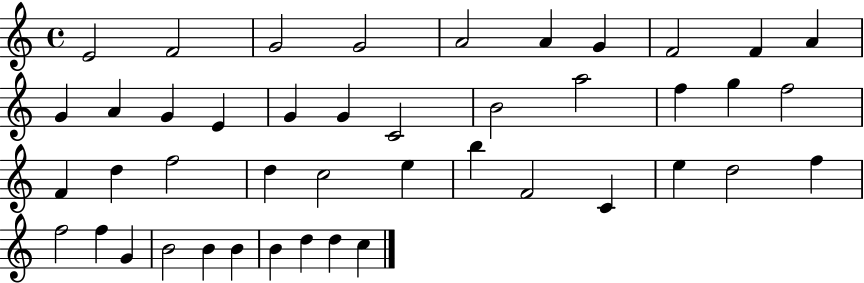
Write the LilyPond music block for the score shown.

{
  \clef treble
  \time 4/4
  \defaultTimeSignature
  \key c \major
  e'2 f'2 | g'2 g'2 | a'2 a'4 g'4 | f'2 f'4 a'4 | \break g'4 a'4 g'4 e'4 | g'4 g'4 c'2 | b'2 a''2 | f''4 g''4 f''2 | \break f'4 d''4 f''2 | d''4 c''2 e''4 | b''4 f'2 c'4 | e''4 d''2 f''4 | \break f''2 f''4 g'4 | b'2 b'4 b'4 | b'4 d''4 d''4 c''4 | \bar "|."
}